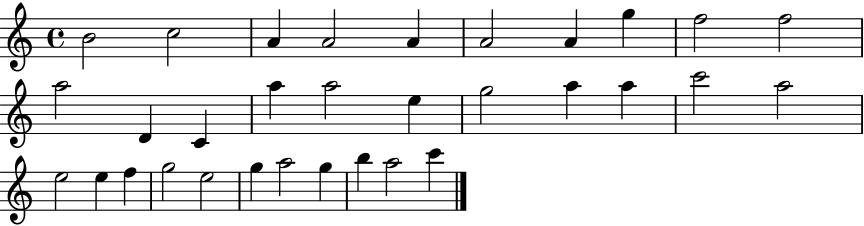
B4/h C5/h A4/q A4/h A4/q A4/h A4/q G5/q F5/h F5/h A5/h D4/q C4/q A5/q A5/h E5/q G5/h A5/q A5/q C6/h A5/h E5/h E5/q F5/q G5/h E5/h G5/q A5/h G5/q B5/q A5/h C6/q